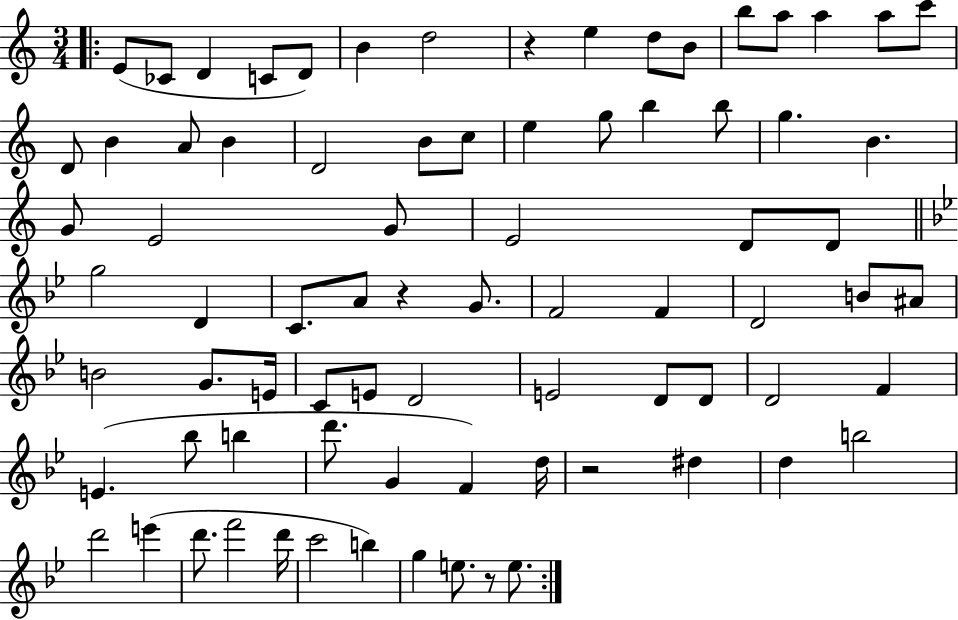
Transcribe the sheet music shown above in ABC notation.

X:1
T:
M:3/4
L:1/8
K:C
|: (E _C D2 =C D) | B2 d4 | z2 e2 d B | b a a2 a c' |
D B2 A B2 | D4 B c | e2 g b2 b | g3 B3 |
G E4 G | E4 D D ||
K:Gm
g4 D2 | C3/2 A z2 G3/2 | F4 F2 | D4 =B ^A |
=B4 G3/2 =E/2 | C =E D4 | =E4 D D | D4 F2 |
(=E3 b =b2 | d'3/2 G2 F2) d/2 | z4 ^d2 | d2 =b4 |
d'4 (=e'2 | d'3/2 f'4 d'/2 | c'4 =b2) | g2 =e3/2 z =e3/2 :|